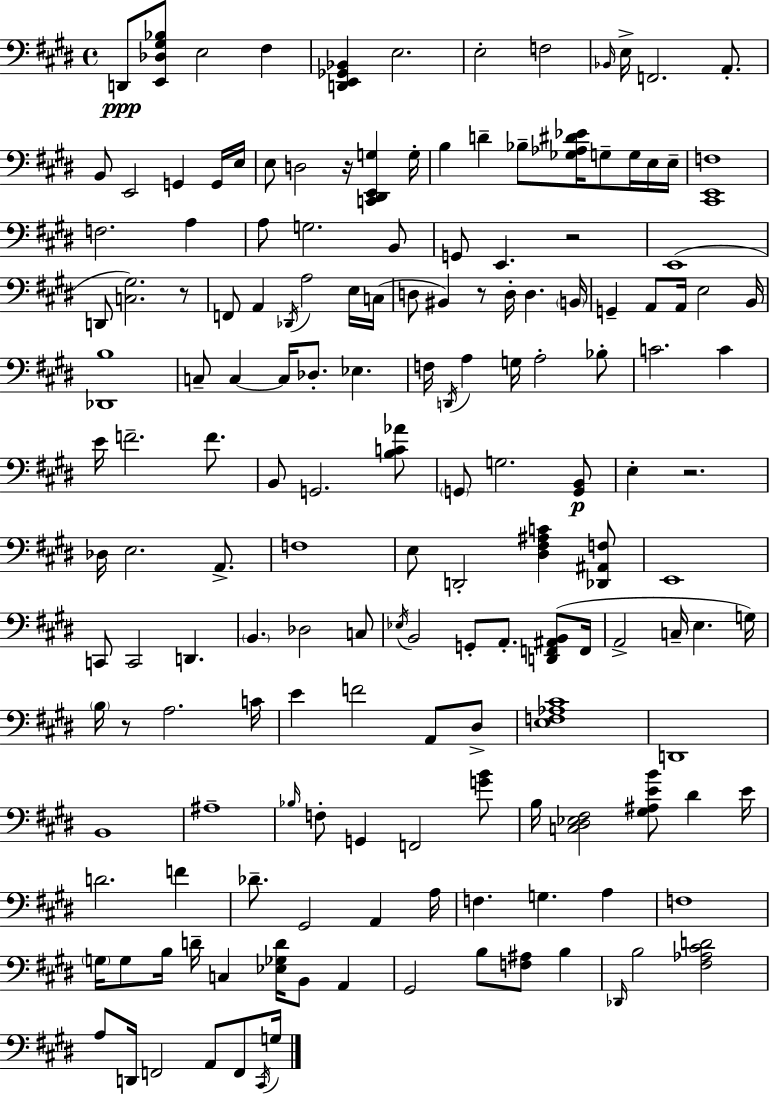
X:1
T:
M:C
L:1/8
K:E clef=bass
!ppp!=D,, [E,,_D,G,_B,] E,4 F,2 | [=D,,E,,_G,,_B,,]2 E,6 | .E,4 =F,4 | {_B,,/2} !accent!E,/2 =F,,6 .A,,3/2 |
B,, E,,4 =G,,2 =G,,/2 E,/2 | E, =D,4 z/2 [=C,,^D,,E,,=G,]2 .=G,/2 | B,2 !tenuto!=D2 !tenuto!_B, [_G,_A,^D_E]/2 !tenuto!=G, =G,/2 =E,/2 !tenuto!=E,/2 | [C,,E,,=F,]8 |
=F,6 A,2 | A, =G,6 B,, | =G,, E,,3 z4 | (E,,8 |
=D,, [=C,G,]6) z | =F,, A,,2 {/_D,,/2} A,4 E,/2 (=C,/2 | =D, ^B,,2) z .=D,/2 =D,3 =B,,/2 | !tenuto!=G,,2 A,, A,,/2 E,4 B,,/2 |
[_D,,B,]8 | !tenuto!=C, =C,2- =C,/2 ._D,3/2 _E,3 | =F,/2 {/=D,,/2} A,2 =G,/2 .A,4 ._B, | =C6 =C2 |
E/2 !tenuto!=F6 =F3/2 | B,, =G,,6 [B,=C_A] | =G,, =G,6 !p![=G,,B,,] | .E,2 z6 |
_D,/2 E,6 !accent!A,,3/2 | =F,8 | E, .=D,,4 [^D,F,^A,=C]2 [_D,,^A,,=F,] | E,,8 |
=C,, =C,,4 =D,,3 | B,,3 _D,4 =C, | {/_E,/2} B,,4 .=G,, .A,,3/2 ([=D,,=F,,^A,,B,,] =F,,/2 | !accent!A,,4 !tenuto!=C,/2 E,3 =G,/2) |
B,/2 z A,6 =C/2 | E2 =F4 A,, !accent!D, | [E,=F,_A,C]8 | =D,,8 |
B,,8 | !tenuto!^A,8 | {_B,/2} .=F, =G,,2 =F,,4 [=G=B] | B,/2 [=C,D,_E,F,]4 [G,^A,=EB] D2 =E/2 |
=D6 =F2 | !tenuto!_D3/2 G,,4 A,,2 A,/2 | =F,3 =G,3 A,2 | =F,8 |
=G,/2 =G, B,/2 !tenuto!=D/2 =C,2 [_E,_G,=D]/2 B,, A,,2 | G,,4 B, [=F,^A,] B,2 | {_D,,/2} B,4 [F,_A,C=D]4 | A, =D,,/2 =F,,4 A,, =F,, {/C,,/2} =G,/2 |]